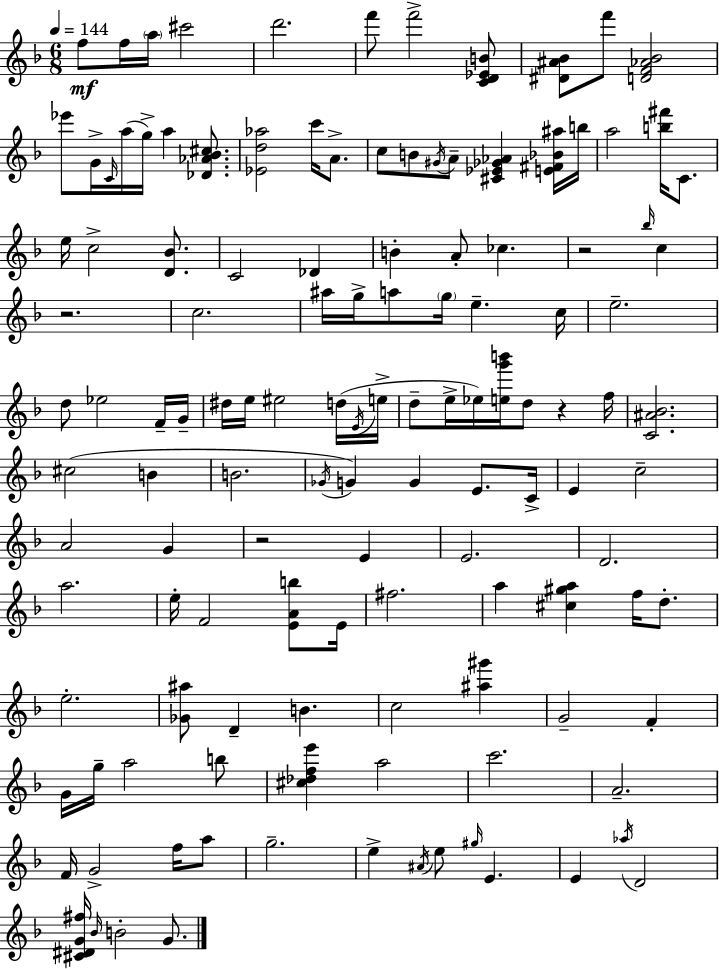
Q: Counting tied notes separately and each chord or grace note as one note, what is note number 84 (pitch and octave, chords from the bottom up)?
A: F4